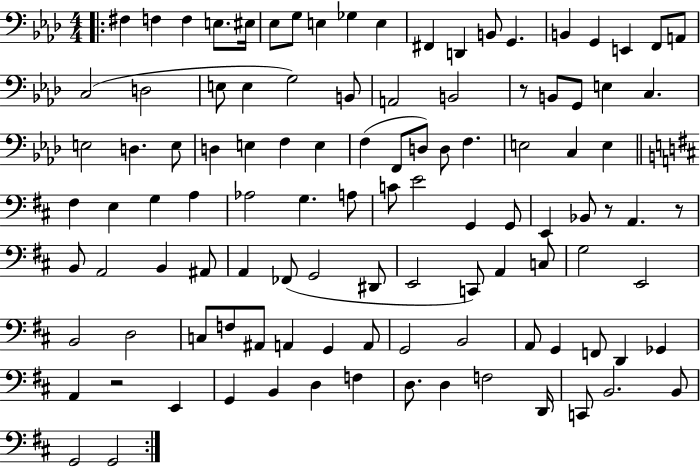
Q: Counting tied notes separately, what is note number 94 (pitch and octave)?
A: D3